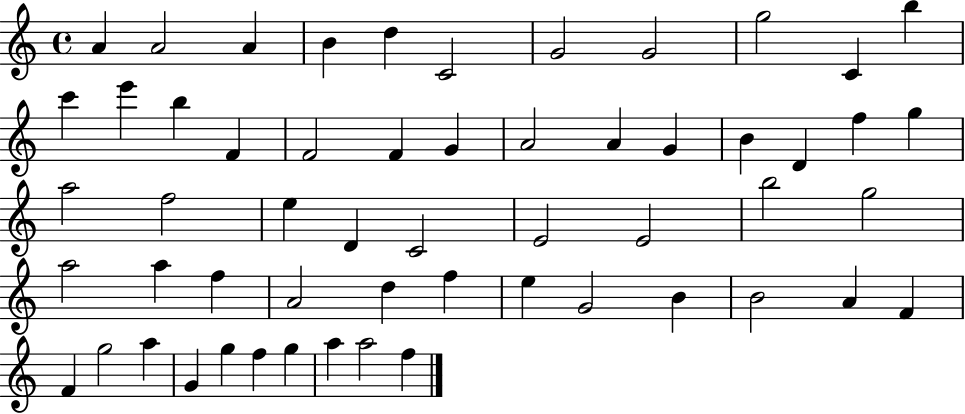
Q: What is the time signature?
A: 4/4